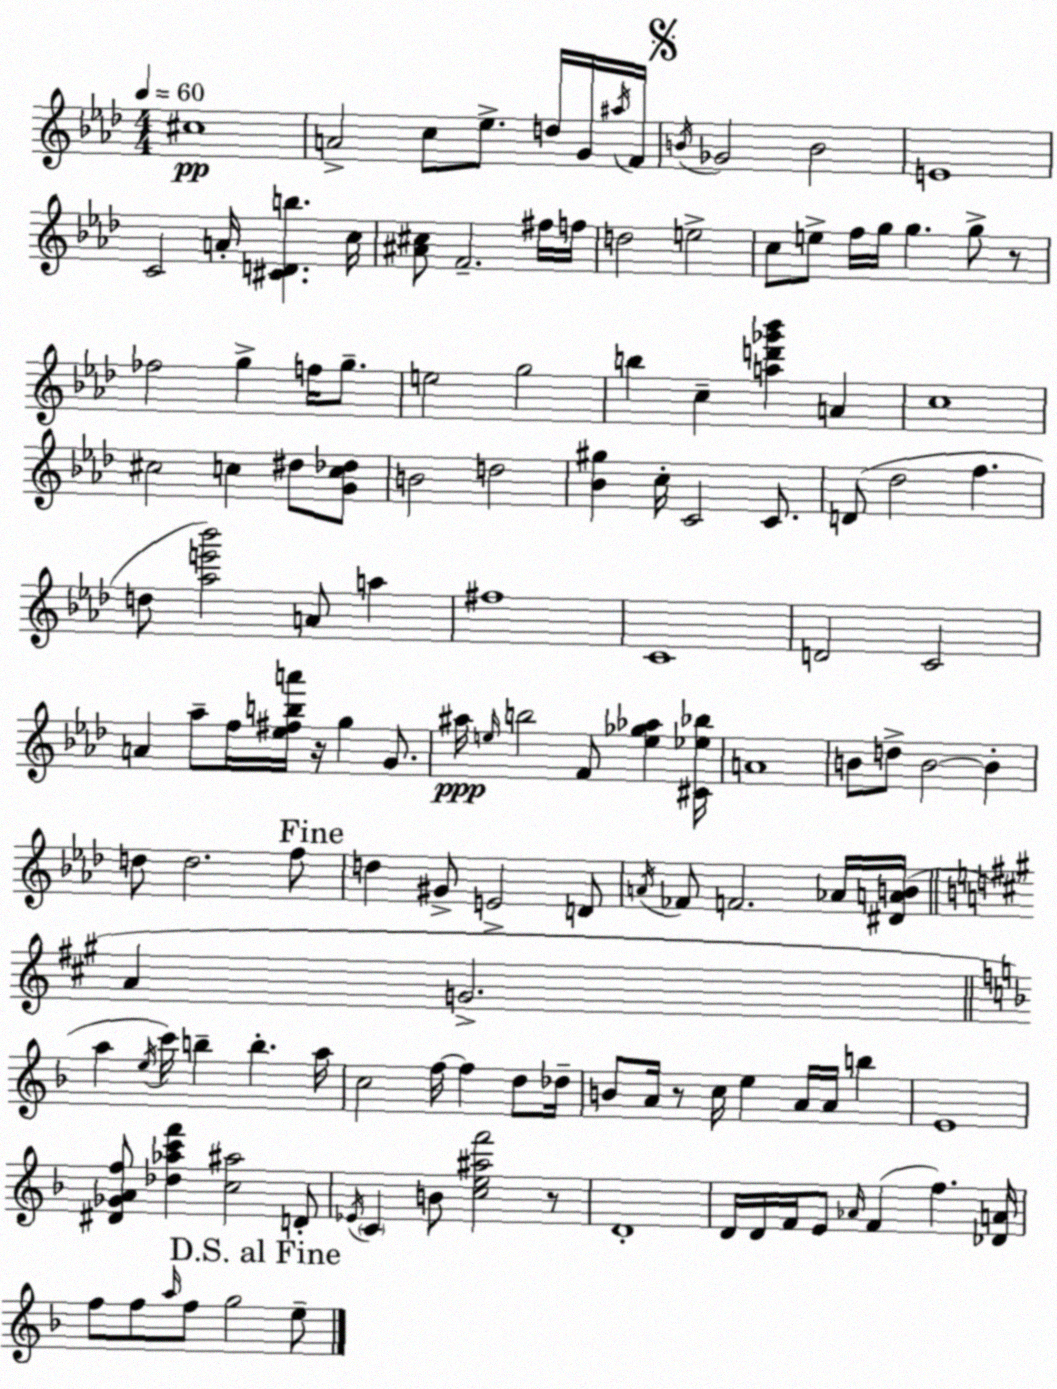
X:1
T:
M:4/4
L:1/8
Q:1/4=60
K:Fm
!pp!^c8 | !accent!=A4 c !accent!e3/2 =d/2 G/2 {/^a/2} F/2 !segno!| {/=B/2} _G4 =B4 | =E8 |
C4 .=A/2 [^C=D=b]3 =c/2 | [^A^c] !tenuto!F6 ^f/2 =f/2 | =d4 !accent!=e4 | c !accent!=e f/2 g/2 g3 !accent!g z |
_f4 !accent!g2 =f/2 !tenuto!g3/2 | =e4 g4 | =b2 !tenuto!c2 [=a=d'_g'_b']2 =A2 | c8 |
^c4 =c2 ^d [G=c_d] | =B4 =d4 | [B^g]2 .c/2 C4 C3/2 | (=D _d4 f3 |
=d [a=e'b']4) =A =a2 | ^f8 | C8 | =D4 C4 |
=A2 !tenuto!_a f/2 [e^f=b=a']/2 z/2 g2 G3/2 | !ppp!^a/2 {=e/2} =b4 F [=e_g_a]2 [^C_e_b]/2 | =A8 | =B !accent!=d =B4- .=B2 |
=d =d6 f "^Fine"| =d2 !accent!^G !accent!=E4 =D | {/=A/2} _F =F6 _A/2 ([^D=A=B]/2 ||
K:A
A2 !accent!=G6 ||
K:F
a2 {/e/2} c'/2) !tenuto!=b2 .=b3 a/2 | c4 f/2- f2 d !tenuto!_d/2 | =B A/2 z c/2 e2 A/2 A/2 =b2 | E8 |
[^D_GAf] [_d_ac'f']2 [c^a]4 .=D | {/_E/2} C2 =B [c=e^af']4 z | .D8 | D/2 D/2 F/2 E {_A/2} (F2 f3) [_D=A]/2 |
f f {a/2} f g4 !tenuto!e "^D.S. al Fine"|]